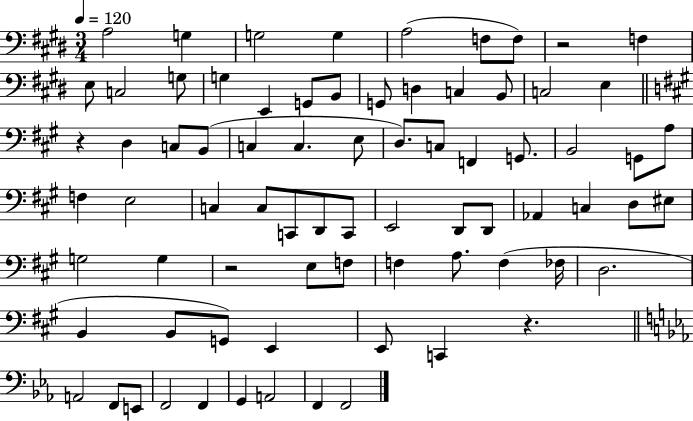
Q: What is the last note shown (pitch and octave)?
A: F2